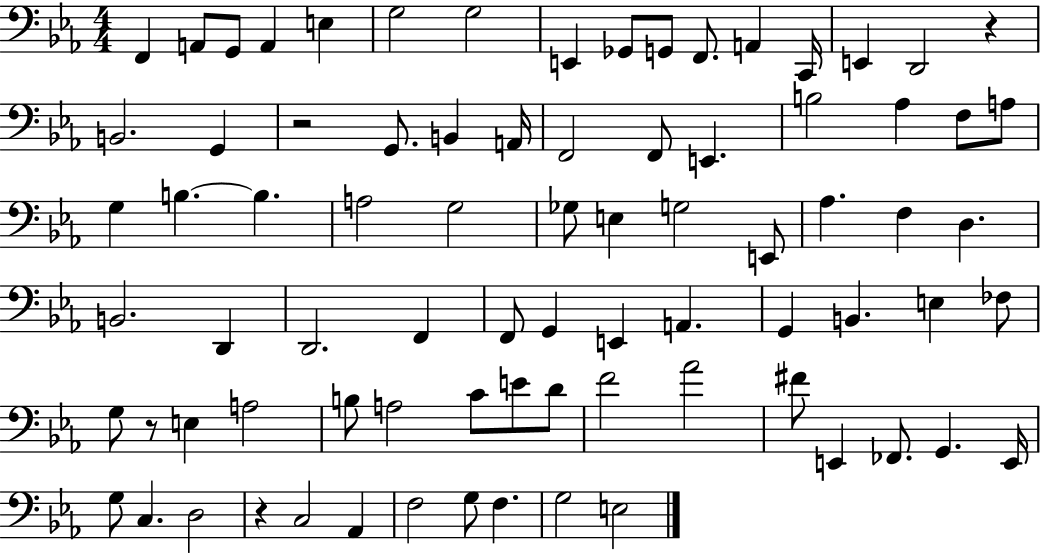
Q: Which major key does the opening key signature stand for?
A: Eb major